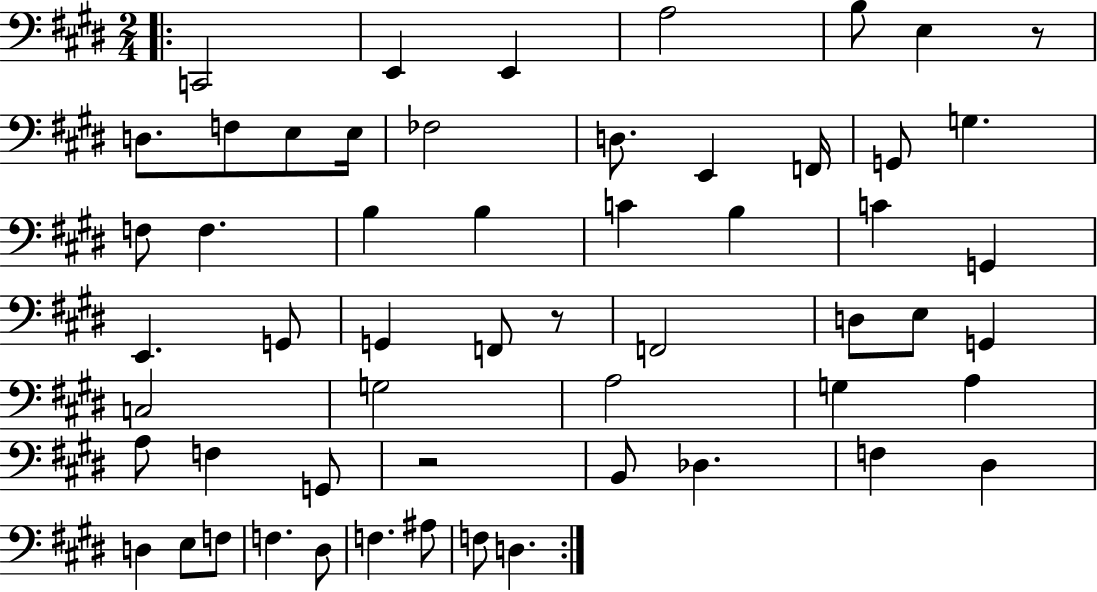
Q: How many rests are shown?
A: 3